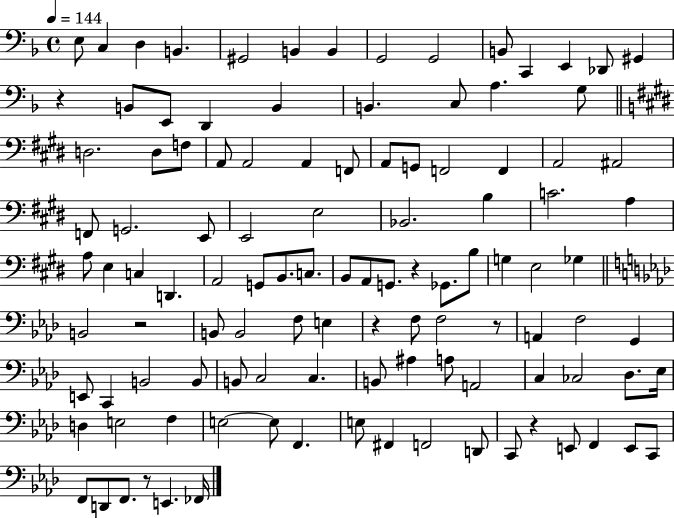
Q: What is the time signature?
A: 4/4